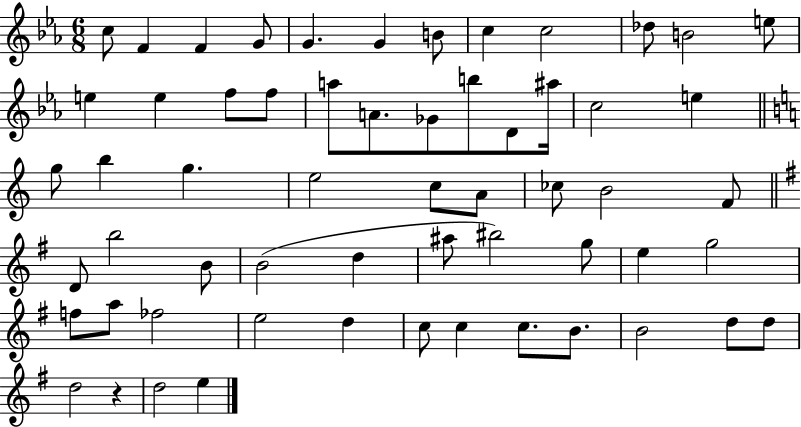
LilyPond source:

{
  \clef treble
  \numericTimeSignature
  \time 6/8
  \key ees \major
  c''8 f'4 f'4 g'8 | g'4. g'4 b'8 | c''4 c''2 | des''8 b'2 e''8 | \break e''4 e''4 f''8 f''8 | a''8 a'8. ges'8 b''8 d'8 ais''16 | c''2 e''4 | \bar "||" \break \key c \major g''8 b''4 g''4. | e''2 c''8 a'8 | ces''8 b'2 f'8 | \bar "||" \break \key g \major d'8 b''2 b'8 | b'2( d''4 | ais''8 bis''2) g''8 | e''4 g''2 | \break f''8 a''8 fes''2 | e''2 d''4 | c''8 c''4 c''8. b'8. | b'2 d''8 d''8 | \break d''2 r4 | d''2 e''4 | \bar "|."
}